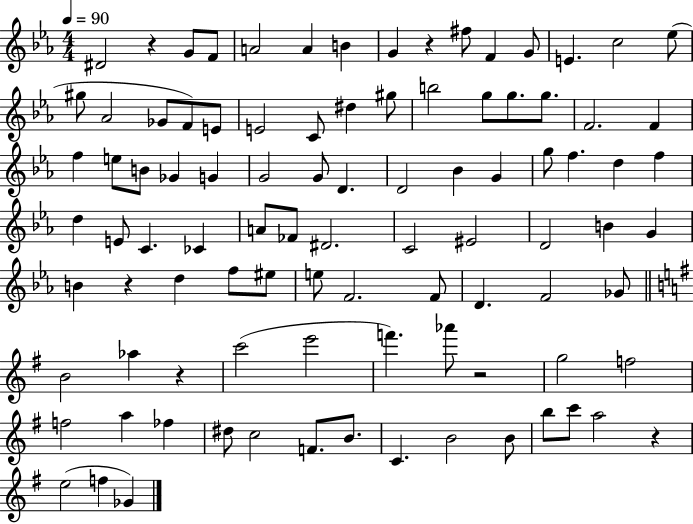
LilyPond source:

{
  \clef treble
  \numericTimeSignature
  \time 4/4
  \key ees \major
  \tempo 4 = 90
  dis'2 r4 g'8 f'8 | a'2 a'4 b'4 | g'4 r4 fis''8 f'4 g'8 | e'4. c''2 ees''8( | \break gis''8 aes'2 ges'8 f'8) e'8 | e'2 c'8 dis''4 gis''8 | b''2 g''8 g''8. g''8. | f'2. f'4 | \break f''4 e''8 b'8 ges'4 g'4 | g'2 g'8 d'4. | d'2 bes'4 g'4 | g''8 f''4. d''4 f''4 | \break d''4 e'8 c'4. ces'4 | a'8 fes'8 dis'2. | c'2 eis'2 | d'2 b'4 g'4 | \break b'4 r4 d''4 f''8 eis''8 | e''8 f'2. f'8 | d'4. f'2 ges'8 | \bar "||" \break \key e \minor b'2 aes''4 r4 | c'''2( e'''2 | f'''4.) aes'''8 r2 | g''2 f''2 | \break f''2 a''4 fes''4 | dis''8 c''2 f'8. b'8. | c'4. b'2 b'8 | b''8 c'''8 a''2 r4 | \break e''2( f''4 ges'4) | \bar "|."
}